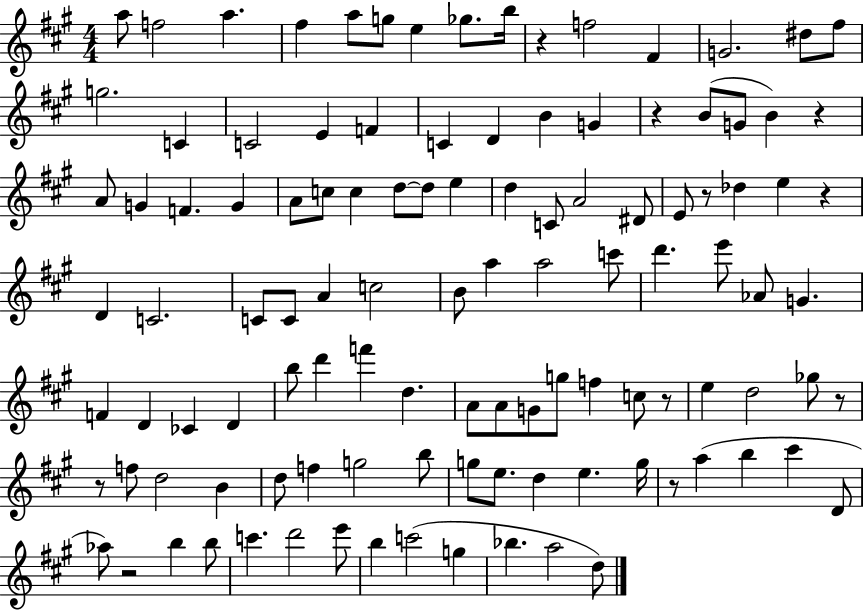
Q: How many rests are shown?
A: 10